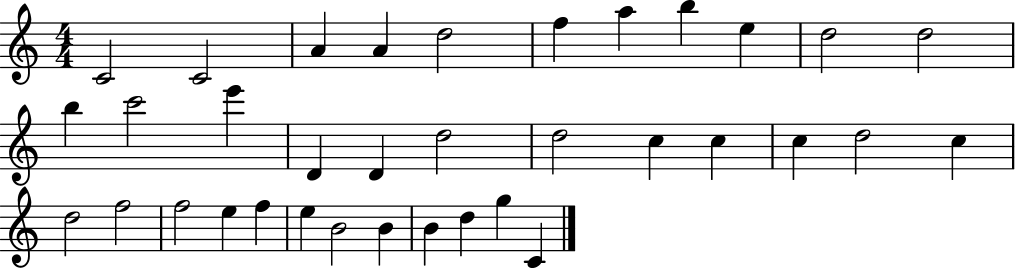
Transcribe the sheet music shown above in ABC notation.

X:1
T:
M:4/4
L:1/8
K:C
C4 C4 | A2 A2 d4 | f2 a2 b2 e2 | d4 d4 |
b2 c'4 e'2 | D2 D2 d4 | d4 c2 c2 | c2 d4 c2 |
d4 f4 | f4 e2 f2 | e2 B4 B2 | B2 d2 g2 C2 |]